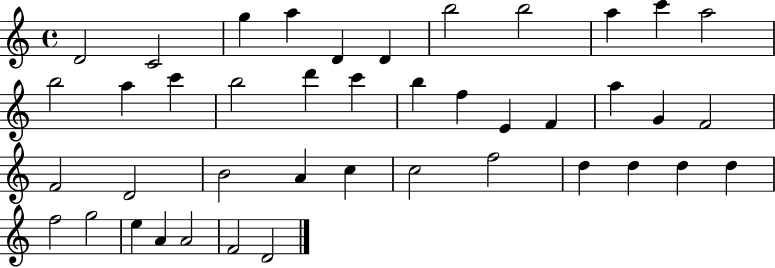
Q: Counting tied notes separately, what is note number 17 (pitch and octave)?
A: C6